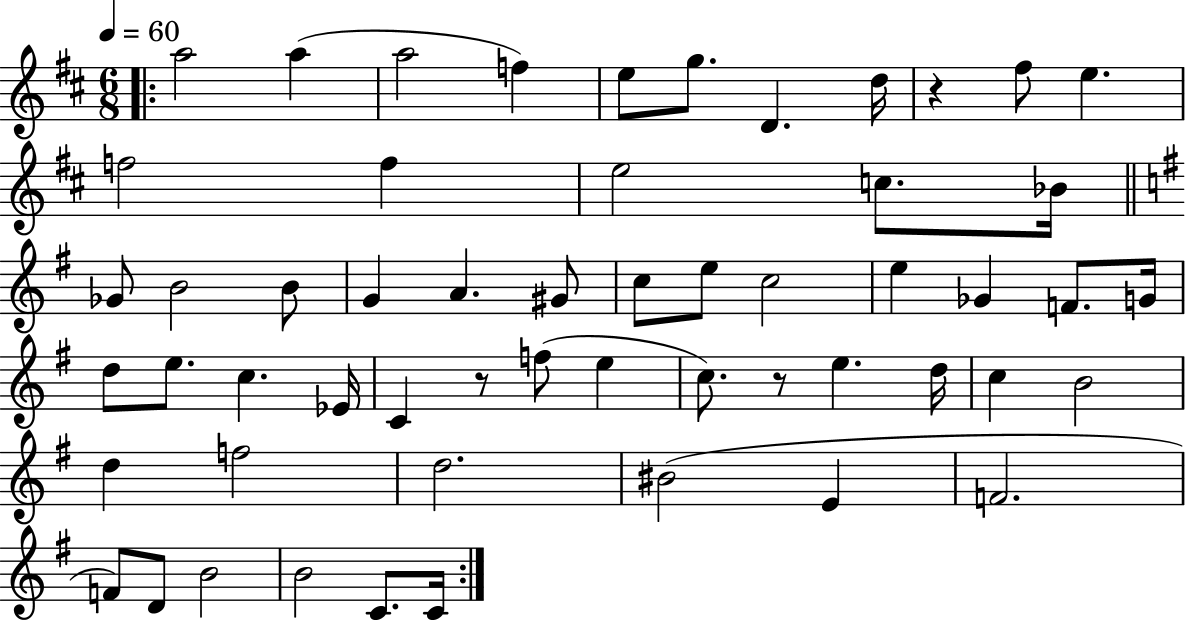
A5/h A5/q A5/h F5/q E5/e G5/e. D4/q. D5/s R/q F#5/e E5/q. F5/h F5/q E5/h C5/e. Bb4/s Gb4/e B4/h B4/e G4/q A4/q. G#4/e C5/e E5/e C5/h E5/q Gb4/q F4/e. G4/s D5/e E5/e. C5/q. Eb4/s C4/q R/e F5/e E5/q C5/e. R/e E5/q. D5/s C5/q B4/h D5/q F5/h D5/h. B#4/h E4/q F4/h. F4/e D4/e B4/h B4/h C4/e. C4/s